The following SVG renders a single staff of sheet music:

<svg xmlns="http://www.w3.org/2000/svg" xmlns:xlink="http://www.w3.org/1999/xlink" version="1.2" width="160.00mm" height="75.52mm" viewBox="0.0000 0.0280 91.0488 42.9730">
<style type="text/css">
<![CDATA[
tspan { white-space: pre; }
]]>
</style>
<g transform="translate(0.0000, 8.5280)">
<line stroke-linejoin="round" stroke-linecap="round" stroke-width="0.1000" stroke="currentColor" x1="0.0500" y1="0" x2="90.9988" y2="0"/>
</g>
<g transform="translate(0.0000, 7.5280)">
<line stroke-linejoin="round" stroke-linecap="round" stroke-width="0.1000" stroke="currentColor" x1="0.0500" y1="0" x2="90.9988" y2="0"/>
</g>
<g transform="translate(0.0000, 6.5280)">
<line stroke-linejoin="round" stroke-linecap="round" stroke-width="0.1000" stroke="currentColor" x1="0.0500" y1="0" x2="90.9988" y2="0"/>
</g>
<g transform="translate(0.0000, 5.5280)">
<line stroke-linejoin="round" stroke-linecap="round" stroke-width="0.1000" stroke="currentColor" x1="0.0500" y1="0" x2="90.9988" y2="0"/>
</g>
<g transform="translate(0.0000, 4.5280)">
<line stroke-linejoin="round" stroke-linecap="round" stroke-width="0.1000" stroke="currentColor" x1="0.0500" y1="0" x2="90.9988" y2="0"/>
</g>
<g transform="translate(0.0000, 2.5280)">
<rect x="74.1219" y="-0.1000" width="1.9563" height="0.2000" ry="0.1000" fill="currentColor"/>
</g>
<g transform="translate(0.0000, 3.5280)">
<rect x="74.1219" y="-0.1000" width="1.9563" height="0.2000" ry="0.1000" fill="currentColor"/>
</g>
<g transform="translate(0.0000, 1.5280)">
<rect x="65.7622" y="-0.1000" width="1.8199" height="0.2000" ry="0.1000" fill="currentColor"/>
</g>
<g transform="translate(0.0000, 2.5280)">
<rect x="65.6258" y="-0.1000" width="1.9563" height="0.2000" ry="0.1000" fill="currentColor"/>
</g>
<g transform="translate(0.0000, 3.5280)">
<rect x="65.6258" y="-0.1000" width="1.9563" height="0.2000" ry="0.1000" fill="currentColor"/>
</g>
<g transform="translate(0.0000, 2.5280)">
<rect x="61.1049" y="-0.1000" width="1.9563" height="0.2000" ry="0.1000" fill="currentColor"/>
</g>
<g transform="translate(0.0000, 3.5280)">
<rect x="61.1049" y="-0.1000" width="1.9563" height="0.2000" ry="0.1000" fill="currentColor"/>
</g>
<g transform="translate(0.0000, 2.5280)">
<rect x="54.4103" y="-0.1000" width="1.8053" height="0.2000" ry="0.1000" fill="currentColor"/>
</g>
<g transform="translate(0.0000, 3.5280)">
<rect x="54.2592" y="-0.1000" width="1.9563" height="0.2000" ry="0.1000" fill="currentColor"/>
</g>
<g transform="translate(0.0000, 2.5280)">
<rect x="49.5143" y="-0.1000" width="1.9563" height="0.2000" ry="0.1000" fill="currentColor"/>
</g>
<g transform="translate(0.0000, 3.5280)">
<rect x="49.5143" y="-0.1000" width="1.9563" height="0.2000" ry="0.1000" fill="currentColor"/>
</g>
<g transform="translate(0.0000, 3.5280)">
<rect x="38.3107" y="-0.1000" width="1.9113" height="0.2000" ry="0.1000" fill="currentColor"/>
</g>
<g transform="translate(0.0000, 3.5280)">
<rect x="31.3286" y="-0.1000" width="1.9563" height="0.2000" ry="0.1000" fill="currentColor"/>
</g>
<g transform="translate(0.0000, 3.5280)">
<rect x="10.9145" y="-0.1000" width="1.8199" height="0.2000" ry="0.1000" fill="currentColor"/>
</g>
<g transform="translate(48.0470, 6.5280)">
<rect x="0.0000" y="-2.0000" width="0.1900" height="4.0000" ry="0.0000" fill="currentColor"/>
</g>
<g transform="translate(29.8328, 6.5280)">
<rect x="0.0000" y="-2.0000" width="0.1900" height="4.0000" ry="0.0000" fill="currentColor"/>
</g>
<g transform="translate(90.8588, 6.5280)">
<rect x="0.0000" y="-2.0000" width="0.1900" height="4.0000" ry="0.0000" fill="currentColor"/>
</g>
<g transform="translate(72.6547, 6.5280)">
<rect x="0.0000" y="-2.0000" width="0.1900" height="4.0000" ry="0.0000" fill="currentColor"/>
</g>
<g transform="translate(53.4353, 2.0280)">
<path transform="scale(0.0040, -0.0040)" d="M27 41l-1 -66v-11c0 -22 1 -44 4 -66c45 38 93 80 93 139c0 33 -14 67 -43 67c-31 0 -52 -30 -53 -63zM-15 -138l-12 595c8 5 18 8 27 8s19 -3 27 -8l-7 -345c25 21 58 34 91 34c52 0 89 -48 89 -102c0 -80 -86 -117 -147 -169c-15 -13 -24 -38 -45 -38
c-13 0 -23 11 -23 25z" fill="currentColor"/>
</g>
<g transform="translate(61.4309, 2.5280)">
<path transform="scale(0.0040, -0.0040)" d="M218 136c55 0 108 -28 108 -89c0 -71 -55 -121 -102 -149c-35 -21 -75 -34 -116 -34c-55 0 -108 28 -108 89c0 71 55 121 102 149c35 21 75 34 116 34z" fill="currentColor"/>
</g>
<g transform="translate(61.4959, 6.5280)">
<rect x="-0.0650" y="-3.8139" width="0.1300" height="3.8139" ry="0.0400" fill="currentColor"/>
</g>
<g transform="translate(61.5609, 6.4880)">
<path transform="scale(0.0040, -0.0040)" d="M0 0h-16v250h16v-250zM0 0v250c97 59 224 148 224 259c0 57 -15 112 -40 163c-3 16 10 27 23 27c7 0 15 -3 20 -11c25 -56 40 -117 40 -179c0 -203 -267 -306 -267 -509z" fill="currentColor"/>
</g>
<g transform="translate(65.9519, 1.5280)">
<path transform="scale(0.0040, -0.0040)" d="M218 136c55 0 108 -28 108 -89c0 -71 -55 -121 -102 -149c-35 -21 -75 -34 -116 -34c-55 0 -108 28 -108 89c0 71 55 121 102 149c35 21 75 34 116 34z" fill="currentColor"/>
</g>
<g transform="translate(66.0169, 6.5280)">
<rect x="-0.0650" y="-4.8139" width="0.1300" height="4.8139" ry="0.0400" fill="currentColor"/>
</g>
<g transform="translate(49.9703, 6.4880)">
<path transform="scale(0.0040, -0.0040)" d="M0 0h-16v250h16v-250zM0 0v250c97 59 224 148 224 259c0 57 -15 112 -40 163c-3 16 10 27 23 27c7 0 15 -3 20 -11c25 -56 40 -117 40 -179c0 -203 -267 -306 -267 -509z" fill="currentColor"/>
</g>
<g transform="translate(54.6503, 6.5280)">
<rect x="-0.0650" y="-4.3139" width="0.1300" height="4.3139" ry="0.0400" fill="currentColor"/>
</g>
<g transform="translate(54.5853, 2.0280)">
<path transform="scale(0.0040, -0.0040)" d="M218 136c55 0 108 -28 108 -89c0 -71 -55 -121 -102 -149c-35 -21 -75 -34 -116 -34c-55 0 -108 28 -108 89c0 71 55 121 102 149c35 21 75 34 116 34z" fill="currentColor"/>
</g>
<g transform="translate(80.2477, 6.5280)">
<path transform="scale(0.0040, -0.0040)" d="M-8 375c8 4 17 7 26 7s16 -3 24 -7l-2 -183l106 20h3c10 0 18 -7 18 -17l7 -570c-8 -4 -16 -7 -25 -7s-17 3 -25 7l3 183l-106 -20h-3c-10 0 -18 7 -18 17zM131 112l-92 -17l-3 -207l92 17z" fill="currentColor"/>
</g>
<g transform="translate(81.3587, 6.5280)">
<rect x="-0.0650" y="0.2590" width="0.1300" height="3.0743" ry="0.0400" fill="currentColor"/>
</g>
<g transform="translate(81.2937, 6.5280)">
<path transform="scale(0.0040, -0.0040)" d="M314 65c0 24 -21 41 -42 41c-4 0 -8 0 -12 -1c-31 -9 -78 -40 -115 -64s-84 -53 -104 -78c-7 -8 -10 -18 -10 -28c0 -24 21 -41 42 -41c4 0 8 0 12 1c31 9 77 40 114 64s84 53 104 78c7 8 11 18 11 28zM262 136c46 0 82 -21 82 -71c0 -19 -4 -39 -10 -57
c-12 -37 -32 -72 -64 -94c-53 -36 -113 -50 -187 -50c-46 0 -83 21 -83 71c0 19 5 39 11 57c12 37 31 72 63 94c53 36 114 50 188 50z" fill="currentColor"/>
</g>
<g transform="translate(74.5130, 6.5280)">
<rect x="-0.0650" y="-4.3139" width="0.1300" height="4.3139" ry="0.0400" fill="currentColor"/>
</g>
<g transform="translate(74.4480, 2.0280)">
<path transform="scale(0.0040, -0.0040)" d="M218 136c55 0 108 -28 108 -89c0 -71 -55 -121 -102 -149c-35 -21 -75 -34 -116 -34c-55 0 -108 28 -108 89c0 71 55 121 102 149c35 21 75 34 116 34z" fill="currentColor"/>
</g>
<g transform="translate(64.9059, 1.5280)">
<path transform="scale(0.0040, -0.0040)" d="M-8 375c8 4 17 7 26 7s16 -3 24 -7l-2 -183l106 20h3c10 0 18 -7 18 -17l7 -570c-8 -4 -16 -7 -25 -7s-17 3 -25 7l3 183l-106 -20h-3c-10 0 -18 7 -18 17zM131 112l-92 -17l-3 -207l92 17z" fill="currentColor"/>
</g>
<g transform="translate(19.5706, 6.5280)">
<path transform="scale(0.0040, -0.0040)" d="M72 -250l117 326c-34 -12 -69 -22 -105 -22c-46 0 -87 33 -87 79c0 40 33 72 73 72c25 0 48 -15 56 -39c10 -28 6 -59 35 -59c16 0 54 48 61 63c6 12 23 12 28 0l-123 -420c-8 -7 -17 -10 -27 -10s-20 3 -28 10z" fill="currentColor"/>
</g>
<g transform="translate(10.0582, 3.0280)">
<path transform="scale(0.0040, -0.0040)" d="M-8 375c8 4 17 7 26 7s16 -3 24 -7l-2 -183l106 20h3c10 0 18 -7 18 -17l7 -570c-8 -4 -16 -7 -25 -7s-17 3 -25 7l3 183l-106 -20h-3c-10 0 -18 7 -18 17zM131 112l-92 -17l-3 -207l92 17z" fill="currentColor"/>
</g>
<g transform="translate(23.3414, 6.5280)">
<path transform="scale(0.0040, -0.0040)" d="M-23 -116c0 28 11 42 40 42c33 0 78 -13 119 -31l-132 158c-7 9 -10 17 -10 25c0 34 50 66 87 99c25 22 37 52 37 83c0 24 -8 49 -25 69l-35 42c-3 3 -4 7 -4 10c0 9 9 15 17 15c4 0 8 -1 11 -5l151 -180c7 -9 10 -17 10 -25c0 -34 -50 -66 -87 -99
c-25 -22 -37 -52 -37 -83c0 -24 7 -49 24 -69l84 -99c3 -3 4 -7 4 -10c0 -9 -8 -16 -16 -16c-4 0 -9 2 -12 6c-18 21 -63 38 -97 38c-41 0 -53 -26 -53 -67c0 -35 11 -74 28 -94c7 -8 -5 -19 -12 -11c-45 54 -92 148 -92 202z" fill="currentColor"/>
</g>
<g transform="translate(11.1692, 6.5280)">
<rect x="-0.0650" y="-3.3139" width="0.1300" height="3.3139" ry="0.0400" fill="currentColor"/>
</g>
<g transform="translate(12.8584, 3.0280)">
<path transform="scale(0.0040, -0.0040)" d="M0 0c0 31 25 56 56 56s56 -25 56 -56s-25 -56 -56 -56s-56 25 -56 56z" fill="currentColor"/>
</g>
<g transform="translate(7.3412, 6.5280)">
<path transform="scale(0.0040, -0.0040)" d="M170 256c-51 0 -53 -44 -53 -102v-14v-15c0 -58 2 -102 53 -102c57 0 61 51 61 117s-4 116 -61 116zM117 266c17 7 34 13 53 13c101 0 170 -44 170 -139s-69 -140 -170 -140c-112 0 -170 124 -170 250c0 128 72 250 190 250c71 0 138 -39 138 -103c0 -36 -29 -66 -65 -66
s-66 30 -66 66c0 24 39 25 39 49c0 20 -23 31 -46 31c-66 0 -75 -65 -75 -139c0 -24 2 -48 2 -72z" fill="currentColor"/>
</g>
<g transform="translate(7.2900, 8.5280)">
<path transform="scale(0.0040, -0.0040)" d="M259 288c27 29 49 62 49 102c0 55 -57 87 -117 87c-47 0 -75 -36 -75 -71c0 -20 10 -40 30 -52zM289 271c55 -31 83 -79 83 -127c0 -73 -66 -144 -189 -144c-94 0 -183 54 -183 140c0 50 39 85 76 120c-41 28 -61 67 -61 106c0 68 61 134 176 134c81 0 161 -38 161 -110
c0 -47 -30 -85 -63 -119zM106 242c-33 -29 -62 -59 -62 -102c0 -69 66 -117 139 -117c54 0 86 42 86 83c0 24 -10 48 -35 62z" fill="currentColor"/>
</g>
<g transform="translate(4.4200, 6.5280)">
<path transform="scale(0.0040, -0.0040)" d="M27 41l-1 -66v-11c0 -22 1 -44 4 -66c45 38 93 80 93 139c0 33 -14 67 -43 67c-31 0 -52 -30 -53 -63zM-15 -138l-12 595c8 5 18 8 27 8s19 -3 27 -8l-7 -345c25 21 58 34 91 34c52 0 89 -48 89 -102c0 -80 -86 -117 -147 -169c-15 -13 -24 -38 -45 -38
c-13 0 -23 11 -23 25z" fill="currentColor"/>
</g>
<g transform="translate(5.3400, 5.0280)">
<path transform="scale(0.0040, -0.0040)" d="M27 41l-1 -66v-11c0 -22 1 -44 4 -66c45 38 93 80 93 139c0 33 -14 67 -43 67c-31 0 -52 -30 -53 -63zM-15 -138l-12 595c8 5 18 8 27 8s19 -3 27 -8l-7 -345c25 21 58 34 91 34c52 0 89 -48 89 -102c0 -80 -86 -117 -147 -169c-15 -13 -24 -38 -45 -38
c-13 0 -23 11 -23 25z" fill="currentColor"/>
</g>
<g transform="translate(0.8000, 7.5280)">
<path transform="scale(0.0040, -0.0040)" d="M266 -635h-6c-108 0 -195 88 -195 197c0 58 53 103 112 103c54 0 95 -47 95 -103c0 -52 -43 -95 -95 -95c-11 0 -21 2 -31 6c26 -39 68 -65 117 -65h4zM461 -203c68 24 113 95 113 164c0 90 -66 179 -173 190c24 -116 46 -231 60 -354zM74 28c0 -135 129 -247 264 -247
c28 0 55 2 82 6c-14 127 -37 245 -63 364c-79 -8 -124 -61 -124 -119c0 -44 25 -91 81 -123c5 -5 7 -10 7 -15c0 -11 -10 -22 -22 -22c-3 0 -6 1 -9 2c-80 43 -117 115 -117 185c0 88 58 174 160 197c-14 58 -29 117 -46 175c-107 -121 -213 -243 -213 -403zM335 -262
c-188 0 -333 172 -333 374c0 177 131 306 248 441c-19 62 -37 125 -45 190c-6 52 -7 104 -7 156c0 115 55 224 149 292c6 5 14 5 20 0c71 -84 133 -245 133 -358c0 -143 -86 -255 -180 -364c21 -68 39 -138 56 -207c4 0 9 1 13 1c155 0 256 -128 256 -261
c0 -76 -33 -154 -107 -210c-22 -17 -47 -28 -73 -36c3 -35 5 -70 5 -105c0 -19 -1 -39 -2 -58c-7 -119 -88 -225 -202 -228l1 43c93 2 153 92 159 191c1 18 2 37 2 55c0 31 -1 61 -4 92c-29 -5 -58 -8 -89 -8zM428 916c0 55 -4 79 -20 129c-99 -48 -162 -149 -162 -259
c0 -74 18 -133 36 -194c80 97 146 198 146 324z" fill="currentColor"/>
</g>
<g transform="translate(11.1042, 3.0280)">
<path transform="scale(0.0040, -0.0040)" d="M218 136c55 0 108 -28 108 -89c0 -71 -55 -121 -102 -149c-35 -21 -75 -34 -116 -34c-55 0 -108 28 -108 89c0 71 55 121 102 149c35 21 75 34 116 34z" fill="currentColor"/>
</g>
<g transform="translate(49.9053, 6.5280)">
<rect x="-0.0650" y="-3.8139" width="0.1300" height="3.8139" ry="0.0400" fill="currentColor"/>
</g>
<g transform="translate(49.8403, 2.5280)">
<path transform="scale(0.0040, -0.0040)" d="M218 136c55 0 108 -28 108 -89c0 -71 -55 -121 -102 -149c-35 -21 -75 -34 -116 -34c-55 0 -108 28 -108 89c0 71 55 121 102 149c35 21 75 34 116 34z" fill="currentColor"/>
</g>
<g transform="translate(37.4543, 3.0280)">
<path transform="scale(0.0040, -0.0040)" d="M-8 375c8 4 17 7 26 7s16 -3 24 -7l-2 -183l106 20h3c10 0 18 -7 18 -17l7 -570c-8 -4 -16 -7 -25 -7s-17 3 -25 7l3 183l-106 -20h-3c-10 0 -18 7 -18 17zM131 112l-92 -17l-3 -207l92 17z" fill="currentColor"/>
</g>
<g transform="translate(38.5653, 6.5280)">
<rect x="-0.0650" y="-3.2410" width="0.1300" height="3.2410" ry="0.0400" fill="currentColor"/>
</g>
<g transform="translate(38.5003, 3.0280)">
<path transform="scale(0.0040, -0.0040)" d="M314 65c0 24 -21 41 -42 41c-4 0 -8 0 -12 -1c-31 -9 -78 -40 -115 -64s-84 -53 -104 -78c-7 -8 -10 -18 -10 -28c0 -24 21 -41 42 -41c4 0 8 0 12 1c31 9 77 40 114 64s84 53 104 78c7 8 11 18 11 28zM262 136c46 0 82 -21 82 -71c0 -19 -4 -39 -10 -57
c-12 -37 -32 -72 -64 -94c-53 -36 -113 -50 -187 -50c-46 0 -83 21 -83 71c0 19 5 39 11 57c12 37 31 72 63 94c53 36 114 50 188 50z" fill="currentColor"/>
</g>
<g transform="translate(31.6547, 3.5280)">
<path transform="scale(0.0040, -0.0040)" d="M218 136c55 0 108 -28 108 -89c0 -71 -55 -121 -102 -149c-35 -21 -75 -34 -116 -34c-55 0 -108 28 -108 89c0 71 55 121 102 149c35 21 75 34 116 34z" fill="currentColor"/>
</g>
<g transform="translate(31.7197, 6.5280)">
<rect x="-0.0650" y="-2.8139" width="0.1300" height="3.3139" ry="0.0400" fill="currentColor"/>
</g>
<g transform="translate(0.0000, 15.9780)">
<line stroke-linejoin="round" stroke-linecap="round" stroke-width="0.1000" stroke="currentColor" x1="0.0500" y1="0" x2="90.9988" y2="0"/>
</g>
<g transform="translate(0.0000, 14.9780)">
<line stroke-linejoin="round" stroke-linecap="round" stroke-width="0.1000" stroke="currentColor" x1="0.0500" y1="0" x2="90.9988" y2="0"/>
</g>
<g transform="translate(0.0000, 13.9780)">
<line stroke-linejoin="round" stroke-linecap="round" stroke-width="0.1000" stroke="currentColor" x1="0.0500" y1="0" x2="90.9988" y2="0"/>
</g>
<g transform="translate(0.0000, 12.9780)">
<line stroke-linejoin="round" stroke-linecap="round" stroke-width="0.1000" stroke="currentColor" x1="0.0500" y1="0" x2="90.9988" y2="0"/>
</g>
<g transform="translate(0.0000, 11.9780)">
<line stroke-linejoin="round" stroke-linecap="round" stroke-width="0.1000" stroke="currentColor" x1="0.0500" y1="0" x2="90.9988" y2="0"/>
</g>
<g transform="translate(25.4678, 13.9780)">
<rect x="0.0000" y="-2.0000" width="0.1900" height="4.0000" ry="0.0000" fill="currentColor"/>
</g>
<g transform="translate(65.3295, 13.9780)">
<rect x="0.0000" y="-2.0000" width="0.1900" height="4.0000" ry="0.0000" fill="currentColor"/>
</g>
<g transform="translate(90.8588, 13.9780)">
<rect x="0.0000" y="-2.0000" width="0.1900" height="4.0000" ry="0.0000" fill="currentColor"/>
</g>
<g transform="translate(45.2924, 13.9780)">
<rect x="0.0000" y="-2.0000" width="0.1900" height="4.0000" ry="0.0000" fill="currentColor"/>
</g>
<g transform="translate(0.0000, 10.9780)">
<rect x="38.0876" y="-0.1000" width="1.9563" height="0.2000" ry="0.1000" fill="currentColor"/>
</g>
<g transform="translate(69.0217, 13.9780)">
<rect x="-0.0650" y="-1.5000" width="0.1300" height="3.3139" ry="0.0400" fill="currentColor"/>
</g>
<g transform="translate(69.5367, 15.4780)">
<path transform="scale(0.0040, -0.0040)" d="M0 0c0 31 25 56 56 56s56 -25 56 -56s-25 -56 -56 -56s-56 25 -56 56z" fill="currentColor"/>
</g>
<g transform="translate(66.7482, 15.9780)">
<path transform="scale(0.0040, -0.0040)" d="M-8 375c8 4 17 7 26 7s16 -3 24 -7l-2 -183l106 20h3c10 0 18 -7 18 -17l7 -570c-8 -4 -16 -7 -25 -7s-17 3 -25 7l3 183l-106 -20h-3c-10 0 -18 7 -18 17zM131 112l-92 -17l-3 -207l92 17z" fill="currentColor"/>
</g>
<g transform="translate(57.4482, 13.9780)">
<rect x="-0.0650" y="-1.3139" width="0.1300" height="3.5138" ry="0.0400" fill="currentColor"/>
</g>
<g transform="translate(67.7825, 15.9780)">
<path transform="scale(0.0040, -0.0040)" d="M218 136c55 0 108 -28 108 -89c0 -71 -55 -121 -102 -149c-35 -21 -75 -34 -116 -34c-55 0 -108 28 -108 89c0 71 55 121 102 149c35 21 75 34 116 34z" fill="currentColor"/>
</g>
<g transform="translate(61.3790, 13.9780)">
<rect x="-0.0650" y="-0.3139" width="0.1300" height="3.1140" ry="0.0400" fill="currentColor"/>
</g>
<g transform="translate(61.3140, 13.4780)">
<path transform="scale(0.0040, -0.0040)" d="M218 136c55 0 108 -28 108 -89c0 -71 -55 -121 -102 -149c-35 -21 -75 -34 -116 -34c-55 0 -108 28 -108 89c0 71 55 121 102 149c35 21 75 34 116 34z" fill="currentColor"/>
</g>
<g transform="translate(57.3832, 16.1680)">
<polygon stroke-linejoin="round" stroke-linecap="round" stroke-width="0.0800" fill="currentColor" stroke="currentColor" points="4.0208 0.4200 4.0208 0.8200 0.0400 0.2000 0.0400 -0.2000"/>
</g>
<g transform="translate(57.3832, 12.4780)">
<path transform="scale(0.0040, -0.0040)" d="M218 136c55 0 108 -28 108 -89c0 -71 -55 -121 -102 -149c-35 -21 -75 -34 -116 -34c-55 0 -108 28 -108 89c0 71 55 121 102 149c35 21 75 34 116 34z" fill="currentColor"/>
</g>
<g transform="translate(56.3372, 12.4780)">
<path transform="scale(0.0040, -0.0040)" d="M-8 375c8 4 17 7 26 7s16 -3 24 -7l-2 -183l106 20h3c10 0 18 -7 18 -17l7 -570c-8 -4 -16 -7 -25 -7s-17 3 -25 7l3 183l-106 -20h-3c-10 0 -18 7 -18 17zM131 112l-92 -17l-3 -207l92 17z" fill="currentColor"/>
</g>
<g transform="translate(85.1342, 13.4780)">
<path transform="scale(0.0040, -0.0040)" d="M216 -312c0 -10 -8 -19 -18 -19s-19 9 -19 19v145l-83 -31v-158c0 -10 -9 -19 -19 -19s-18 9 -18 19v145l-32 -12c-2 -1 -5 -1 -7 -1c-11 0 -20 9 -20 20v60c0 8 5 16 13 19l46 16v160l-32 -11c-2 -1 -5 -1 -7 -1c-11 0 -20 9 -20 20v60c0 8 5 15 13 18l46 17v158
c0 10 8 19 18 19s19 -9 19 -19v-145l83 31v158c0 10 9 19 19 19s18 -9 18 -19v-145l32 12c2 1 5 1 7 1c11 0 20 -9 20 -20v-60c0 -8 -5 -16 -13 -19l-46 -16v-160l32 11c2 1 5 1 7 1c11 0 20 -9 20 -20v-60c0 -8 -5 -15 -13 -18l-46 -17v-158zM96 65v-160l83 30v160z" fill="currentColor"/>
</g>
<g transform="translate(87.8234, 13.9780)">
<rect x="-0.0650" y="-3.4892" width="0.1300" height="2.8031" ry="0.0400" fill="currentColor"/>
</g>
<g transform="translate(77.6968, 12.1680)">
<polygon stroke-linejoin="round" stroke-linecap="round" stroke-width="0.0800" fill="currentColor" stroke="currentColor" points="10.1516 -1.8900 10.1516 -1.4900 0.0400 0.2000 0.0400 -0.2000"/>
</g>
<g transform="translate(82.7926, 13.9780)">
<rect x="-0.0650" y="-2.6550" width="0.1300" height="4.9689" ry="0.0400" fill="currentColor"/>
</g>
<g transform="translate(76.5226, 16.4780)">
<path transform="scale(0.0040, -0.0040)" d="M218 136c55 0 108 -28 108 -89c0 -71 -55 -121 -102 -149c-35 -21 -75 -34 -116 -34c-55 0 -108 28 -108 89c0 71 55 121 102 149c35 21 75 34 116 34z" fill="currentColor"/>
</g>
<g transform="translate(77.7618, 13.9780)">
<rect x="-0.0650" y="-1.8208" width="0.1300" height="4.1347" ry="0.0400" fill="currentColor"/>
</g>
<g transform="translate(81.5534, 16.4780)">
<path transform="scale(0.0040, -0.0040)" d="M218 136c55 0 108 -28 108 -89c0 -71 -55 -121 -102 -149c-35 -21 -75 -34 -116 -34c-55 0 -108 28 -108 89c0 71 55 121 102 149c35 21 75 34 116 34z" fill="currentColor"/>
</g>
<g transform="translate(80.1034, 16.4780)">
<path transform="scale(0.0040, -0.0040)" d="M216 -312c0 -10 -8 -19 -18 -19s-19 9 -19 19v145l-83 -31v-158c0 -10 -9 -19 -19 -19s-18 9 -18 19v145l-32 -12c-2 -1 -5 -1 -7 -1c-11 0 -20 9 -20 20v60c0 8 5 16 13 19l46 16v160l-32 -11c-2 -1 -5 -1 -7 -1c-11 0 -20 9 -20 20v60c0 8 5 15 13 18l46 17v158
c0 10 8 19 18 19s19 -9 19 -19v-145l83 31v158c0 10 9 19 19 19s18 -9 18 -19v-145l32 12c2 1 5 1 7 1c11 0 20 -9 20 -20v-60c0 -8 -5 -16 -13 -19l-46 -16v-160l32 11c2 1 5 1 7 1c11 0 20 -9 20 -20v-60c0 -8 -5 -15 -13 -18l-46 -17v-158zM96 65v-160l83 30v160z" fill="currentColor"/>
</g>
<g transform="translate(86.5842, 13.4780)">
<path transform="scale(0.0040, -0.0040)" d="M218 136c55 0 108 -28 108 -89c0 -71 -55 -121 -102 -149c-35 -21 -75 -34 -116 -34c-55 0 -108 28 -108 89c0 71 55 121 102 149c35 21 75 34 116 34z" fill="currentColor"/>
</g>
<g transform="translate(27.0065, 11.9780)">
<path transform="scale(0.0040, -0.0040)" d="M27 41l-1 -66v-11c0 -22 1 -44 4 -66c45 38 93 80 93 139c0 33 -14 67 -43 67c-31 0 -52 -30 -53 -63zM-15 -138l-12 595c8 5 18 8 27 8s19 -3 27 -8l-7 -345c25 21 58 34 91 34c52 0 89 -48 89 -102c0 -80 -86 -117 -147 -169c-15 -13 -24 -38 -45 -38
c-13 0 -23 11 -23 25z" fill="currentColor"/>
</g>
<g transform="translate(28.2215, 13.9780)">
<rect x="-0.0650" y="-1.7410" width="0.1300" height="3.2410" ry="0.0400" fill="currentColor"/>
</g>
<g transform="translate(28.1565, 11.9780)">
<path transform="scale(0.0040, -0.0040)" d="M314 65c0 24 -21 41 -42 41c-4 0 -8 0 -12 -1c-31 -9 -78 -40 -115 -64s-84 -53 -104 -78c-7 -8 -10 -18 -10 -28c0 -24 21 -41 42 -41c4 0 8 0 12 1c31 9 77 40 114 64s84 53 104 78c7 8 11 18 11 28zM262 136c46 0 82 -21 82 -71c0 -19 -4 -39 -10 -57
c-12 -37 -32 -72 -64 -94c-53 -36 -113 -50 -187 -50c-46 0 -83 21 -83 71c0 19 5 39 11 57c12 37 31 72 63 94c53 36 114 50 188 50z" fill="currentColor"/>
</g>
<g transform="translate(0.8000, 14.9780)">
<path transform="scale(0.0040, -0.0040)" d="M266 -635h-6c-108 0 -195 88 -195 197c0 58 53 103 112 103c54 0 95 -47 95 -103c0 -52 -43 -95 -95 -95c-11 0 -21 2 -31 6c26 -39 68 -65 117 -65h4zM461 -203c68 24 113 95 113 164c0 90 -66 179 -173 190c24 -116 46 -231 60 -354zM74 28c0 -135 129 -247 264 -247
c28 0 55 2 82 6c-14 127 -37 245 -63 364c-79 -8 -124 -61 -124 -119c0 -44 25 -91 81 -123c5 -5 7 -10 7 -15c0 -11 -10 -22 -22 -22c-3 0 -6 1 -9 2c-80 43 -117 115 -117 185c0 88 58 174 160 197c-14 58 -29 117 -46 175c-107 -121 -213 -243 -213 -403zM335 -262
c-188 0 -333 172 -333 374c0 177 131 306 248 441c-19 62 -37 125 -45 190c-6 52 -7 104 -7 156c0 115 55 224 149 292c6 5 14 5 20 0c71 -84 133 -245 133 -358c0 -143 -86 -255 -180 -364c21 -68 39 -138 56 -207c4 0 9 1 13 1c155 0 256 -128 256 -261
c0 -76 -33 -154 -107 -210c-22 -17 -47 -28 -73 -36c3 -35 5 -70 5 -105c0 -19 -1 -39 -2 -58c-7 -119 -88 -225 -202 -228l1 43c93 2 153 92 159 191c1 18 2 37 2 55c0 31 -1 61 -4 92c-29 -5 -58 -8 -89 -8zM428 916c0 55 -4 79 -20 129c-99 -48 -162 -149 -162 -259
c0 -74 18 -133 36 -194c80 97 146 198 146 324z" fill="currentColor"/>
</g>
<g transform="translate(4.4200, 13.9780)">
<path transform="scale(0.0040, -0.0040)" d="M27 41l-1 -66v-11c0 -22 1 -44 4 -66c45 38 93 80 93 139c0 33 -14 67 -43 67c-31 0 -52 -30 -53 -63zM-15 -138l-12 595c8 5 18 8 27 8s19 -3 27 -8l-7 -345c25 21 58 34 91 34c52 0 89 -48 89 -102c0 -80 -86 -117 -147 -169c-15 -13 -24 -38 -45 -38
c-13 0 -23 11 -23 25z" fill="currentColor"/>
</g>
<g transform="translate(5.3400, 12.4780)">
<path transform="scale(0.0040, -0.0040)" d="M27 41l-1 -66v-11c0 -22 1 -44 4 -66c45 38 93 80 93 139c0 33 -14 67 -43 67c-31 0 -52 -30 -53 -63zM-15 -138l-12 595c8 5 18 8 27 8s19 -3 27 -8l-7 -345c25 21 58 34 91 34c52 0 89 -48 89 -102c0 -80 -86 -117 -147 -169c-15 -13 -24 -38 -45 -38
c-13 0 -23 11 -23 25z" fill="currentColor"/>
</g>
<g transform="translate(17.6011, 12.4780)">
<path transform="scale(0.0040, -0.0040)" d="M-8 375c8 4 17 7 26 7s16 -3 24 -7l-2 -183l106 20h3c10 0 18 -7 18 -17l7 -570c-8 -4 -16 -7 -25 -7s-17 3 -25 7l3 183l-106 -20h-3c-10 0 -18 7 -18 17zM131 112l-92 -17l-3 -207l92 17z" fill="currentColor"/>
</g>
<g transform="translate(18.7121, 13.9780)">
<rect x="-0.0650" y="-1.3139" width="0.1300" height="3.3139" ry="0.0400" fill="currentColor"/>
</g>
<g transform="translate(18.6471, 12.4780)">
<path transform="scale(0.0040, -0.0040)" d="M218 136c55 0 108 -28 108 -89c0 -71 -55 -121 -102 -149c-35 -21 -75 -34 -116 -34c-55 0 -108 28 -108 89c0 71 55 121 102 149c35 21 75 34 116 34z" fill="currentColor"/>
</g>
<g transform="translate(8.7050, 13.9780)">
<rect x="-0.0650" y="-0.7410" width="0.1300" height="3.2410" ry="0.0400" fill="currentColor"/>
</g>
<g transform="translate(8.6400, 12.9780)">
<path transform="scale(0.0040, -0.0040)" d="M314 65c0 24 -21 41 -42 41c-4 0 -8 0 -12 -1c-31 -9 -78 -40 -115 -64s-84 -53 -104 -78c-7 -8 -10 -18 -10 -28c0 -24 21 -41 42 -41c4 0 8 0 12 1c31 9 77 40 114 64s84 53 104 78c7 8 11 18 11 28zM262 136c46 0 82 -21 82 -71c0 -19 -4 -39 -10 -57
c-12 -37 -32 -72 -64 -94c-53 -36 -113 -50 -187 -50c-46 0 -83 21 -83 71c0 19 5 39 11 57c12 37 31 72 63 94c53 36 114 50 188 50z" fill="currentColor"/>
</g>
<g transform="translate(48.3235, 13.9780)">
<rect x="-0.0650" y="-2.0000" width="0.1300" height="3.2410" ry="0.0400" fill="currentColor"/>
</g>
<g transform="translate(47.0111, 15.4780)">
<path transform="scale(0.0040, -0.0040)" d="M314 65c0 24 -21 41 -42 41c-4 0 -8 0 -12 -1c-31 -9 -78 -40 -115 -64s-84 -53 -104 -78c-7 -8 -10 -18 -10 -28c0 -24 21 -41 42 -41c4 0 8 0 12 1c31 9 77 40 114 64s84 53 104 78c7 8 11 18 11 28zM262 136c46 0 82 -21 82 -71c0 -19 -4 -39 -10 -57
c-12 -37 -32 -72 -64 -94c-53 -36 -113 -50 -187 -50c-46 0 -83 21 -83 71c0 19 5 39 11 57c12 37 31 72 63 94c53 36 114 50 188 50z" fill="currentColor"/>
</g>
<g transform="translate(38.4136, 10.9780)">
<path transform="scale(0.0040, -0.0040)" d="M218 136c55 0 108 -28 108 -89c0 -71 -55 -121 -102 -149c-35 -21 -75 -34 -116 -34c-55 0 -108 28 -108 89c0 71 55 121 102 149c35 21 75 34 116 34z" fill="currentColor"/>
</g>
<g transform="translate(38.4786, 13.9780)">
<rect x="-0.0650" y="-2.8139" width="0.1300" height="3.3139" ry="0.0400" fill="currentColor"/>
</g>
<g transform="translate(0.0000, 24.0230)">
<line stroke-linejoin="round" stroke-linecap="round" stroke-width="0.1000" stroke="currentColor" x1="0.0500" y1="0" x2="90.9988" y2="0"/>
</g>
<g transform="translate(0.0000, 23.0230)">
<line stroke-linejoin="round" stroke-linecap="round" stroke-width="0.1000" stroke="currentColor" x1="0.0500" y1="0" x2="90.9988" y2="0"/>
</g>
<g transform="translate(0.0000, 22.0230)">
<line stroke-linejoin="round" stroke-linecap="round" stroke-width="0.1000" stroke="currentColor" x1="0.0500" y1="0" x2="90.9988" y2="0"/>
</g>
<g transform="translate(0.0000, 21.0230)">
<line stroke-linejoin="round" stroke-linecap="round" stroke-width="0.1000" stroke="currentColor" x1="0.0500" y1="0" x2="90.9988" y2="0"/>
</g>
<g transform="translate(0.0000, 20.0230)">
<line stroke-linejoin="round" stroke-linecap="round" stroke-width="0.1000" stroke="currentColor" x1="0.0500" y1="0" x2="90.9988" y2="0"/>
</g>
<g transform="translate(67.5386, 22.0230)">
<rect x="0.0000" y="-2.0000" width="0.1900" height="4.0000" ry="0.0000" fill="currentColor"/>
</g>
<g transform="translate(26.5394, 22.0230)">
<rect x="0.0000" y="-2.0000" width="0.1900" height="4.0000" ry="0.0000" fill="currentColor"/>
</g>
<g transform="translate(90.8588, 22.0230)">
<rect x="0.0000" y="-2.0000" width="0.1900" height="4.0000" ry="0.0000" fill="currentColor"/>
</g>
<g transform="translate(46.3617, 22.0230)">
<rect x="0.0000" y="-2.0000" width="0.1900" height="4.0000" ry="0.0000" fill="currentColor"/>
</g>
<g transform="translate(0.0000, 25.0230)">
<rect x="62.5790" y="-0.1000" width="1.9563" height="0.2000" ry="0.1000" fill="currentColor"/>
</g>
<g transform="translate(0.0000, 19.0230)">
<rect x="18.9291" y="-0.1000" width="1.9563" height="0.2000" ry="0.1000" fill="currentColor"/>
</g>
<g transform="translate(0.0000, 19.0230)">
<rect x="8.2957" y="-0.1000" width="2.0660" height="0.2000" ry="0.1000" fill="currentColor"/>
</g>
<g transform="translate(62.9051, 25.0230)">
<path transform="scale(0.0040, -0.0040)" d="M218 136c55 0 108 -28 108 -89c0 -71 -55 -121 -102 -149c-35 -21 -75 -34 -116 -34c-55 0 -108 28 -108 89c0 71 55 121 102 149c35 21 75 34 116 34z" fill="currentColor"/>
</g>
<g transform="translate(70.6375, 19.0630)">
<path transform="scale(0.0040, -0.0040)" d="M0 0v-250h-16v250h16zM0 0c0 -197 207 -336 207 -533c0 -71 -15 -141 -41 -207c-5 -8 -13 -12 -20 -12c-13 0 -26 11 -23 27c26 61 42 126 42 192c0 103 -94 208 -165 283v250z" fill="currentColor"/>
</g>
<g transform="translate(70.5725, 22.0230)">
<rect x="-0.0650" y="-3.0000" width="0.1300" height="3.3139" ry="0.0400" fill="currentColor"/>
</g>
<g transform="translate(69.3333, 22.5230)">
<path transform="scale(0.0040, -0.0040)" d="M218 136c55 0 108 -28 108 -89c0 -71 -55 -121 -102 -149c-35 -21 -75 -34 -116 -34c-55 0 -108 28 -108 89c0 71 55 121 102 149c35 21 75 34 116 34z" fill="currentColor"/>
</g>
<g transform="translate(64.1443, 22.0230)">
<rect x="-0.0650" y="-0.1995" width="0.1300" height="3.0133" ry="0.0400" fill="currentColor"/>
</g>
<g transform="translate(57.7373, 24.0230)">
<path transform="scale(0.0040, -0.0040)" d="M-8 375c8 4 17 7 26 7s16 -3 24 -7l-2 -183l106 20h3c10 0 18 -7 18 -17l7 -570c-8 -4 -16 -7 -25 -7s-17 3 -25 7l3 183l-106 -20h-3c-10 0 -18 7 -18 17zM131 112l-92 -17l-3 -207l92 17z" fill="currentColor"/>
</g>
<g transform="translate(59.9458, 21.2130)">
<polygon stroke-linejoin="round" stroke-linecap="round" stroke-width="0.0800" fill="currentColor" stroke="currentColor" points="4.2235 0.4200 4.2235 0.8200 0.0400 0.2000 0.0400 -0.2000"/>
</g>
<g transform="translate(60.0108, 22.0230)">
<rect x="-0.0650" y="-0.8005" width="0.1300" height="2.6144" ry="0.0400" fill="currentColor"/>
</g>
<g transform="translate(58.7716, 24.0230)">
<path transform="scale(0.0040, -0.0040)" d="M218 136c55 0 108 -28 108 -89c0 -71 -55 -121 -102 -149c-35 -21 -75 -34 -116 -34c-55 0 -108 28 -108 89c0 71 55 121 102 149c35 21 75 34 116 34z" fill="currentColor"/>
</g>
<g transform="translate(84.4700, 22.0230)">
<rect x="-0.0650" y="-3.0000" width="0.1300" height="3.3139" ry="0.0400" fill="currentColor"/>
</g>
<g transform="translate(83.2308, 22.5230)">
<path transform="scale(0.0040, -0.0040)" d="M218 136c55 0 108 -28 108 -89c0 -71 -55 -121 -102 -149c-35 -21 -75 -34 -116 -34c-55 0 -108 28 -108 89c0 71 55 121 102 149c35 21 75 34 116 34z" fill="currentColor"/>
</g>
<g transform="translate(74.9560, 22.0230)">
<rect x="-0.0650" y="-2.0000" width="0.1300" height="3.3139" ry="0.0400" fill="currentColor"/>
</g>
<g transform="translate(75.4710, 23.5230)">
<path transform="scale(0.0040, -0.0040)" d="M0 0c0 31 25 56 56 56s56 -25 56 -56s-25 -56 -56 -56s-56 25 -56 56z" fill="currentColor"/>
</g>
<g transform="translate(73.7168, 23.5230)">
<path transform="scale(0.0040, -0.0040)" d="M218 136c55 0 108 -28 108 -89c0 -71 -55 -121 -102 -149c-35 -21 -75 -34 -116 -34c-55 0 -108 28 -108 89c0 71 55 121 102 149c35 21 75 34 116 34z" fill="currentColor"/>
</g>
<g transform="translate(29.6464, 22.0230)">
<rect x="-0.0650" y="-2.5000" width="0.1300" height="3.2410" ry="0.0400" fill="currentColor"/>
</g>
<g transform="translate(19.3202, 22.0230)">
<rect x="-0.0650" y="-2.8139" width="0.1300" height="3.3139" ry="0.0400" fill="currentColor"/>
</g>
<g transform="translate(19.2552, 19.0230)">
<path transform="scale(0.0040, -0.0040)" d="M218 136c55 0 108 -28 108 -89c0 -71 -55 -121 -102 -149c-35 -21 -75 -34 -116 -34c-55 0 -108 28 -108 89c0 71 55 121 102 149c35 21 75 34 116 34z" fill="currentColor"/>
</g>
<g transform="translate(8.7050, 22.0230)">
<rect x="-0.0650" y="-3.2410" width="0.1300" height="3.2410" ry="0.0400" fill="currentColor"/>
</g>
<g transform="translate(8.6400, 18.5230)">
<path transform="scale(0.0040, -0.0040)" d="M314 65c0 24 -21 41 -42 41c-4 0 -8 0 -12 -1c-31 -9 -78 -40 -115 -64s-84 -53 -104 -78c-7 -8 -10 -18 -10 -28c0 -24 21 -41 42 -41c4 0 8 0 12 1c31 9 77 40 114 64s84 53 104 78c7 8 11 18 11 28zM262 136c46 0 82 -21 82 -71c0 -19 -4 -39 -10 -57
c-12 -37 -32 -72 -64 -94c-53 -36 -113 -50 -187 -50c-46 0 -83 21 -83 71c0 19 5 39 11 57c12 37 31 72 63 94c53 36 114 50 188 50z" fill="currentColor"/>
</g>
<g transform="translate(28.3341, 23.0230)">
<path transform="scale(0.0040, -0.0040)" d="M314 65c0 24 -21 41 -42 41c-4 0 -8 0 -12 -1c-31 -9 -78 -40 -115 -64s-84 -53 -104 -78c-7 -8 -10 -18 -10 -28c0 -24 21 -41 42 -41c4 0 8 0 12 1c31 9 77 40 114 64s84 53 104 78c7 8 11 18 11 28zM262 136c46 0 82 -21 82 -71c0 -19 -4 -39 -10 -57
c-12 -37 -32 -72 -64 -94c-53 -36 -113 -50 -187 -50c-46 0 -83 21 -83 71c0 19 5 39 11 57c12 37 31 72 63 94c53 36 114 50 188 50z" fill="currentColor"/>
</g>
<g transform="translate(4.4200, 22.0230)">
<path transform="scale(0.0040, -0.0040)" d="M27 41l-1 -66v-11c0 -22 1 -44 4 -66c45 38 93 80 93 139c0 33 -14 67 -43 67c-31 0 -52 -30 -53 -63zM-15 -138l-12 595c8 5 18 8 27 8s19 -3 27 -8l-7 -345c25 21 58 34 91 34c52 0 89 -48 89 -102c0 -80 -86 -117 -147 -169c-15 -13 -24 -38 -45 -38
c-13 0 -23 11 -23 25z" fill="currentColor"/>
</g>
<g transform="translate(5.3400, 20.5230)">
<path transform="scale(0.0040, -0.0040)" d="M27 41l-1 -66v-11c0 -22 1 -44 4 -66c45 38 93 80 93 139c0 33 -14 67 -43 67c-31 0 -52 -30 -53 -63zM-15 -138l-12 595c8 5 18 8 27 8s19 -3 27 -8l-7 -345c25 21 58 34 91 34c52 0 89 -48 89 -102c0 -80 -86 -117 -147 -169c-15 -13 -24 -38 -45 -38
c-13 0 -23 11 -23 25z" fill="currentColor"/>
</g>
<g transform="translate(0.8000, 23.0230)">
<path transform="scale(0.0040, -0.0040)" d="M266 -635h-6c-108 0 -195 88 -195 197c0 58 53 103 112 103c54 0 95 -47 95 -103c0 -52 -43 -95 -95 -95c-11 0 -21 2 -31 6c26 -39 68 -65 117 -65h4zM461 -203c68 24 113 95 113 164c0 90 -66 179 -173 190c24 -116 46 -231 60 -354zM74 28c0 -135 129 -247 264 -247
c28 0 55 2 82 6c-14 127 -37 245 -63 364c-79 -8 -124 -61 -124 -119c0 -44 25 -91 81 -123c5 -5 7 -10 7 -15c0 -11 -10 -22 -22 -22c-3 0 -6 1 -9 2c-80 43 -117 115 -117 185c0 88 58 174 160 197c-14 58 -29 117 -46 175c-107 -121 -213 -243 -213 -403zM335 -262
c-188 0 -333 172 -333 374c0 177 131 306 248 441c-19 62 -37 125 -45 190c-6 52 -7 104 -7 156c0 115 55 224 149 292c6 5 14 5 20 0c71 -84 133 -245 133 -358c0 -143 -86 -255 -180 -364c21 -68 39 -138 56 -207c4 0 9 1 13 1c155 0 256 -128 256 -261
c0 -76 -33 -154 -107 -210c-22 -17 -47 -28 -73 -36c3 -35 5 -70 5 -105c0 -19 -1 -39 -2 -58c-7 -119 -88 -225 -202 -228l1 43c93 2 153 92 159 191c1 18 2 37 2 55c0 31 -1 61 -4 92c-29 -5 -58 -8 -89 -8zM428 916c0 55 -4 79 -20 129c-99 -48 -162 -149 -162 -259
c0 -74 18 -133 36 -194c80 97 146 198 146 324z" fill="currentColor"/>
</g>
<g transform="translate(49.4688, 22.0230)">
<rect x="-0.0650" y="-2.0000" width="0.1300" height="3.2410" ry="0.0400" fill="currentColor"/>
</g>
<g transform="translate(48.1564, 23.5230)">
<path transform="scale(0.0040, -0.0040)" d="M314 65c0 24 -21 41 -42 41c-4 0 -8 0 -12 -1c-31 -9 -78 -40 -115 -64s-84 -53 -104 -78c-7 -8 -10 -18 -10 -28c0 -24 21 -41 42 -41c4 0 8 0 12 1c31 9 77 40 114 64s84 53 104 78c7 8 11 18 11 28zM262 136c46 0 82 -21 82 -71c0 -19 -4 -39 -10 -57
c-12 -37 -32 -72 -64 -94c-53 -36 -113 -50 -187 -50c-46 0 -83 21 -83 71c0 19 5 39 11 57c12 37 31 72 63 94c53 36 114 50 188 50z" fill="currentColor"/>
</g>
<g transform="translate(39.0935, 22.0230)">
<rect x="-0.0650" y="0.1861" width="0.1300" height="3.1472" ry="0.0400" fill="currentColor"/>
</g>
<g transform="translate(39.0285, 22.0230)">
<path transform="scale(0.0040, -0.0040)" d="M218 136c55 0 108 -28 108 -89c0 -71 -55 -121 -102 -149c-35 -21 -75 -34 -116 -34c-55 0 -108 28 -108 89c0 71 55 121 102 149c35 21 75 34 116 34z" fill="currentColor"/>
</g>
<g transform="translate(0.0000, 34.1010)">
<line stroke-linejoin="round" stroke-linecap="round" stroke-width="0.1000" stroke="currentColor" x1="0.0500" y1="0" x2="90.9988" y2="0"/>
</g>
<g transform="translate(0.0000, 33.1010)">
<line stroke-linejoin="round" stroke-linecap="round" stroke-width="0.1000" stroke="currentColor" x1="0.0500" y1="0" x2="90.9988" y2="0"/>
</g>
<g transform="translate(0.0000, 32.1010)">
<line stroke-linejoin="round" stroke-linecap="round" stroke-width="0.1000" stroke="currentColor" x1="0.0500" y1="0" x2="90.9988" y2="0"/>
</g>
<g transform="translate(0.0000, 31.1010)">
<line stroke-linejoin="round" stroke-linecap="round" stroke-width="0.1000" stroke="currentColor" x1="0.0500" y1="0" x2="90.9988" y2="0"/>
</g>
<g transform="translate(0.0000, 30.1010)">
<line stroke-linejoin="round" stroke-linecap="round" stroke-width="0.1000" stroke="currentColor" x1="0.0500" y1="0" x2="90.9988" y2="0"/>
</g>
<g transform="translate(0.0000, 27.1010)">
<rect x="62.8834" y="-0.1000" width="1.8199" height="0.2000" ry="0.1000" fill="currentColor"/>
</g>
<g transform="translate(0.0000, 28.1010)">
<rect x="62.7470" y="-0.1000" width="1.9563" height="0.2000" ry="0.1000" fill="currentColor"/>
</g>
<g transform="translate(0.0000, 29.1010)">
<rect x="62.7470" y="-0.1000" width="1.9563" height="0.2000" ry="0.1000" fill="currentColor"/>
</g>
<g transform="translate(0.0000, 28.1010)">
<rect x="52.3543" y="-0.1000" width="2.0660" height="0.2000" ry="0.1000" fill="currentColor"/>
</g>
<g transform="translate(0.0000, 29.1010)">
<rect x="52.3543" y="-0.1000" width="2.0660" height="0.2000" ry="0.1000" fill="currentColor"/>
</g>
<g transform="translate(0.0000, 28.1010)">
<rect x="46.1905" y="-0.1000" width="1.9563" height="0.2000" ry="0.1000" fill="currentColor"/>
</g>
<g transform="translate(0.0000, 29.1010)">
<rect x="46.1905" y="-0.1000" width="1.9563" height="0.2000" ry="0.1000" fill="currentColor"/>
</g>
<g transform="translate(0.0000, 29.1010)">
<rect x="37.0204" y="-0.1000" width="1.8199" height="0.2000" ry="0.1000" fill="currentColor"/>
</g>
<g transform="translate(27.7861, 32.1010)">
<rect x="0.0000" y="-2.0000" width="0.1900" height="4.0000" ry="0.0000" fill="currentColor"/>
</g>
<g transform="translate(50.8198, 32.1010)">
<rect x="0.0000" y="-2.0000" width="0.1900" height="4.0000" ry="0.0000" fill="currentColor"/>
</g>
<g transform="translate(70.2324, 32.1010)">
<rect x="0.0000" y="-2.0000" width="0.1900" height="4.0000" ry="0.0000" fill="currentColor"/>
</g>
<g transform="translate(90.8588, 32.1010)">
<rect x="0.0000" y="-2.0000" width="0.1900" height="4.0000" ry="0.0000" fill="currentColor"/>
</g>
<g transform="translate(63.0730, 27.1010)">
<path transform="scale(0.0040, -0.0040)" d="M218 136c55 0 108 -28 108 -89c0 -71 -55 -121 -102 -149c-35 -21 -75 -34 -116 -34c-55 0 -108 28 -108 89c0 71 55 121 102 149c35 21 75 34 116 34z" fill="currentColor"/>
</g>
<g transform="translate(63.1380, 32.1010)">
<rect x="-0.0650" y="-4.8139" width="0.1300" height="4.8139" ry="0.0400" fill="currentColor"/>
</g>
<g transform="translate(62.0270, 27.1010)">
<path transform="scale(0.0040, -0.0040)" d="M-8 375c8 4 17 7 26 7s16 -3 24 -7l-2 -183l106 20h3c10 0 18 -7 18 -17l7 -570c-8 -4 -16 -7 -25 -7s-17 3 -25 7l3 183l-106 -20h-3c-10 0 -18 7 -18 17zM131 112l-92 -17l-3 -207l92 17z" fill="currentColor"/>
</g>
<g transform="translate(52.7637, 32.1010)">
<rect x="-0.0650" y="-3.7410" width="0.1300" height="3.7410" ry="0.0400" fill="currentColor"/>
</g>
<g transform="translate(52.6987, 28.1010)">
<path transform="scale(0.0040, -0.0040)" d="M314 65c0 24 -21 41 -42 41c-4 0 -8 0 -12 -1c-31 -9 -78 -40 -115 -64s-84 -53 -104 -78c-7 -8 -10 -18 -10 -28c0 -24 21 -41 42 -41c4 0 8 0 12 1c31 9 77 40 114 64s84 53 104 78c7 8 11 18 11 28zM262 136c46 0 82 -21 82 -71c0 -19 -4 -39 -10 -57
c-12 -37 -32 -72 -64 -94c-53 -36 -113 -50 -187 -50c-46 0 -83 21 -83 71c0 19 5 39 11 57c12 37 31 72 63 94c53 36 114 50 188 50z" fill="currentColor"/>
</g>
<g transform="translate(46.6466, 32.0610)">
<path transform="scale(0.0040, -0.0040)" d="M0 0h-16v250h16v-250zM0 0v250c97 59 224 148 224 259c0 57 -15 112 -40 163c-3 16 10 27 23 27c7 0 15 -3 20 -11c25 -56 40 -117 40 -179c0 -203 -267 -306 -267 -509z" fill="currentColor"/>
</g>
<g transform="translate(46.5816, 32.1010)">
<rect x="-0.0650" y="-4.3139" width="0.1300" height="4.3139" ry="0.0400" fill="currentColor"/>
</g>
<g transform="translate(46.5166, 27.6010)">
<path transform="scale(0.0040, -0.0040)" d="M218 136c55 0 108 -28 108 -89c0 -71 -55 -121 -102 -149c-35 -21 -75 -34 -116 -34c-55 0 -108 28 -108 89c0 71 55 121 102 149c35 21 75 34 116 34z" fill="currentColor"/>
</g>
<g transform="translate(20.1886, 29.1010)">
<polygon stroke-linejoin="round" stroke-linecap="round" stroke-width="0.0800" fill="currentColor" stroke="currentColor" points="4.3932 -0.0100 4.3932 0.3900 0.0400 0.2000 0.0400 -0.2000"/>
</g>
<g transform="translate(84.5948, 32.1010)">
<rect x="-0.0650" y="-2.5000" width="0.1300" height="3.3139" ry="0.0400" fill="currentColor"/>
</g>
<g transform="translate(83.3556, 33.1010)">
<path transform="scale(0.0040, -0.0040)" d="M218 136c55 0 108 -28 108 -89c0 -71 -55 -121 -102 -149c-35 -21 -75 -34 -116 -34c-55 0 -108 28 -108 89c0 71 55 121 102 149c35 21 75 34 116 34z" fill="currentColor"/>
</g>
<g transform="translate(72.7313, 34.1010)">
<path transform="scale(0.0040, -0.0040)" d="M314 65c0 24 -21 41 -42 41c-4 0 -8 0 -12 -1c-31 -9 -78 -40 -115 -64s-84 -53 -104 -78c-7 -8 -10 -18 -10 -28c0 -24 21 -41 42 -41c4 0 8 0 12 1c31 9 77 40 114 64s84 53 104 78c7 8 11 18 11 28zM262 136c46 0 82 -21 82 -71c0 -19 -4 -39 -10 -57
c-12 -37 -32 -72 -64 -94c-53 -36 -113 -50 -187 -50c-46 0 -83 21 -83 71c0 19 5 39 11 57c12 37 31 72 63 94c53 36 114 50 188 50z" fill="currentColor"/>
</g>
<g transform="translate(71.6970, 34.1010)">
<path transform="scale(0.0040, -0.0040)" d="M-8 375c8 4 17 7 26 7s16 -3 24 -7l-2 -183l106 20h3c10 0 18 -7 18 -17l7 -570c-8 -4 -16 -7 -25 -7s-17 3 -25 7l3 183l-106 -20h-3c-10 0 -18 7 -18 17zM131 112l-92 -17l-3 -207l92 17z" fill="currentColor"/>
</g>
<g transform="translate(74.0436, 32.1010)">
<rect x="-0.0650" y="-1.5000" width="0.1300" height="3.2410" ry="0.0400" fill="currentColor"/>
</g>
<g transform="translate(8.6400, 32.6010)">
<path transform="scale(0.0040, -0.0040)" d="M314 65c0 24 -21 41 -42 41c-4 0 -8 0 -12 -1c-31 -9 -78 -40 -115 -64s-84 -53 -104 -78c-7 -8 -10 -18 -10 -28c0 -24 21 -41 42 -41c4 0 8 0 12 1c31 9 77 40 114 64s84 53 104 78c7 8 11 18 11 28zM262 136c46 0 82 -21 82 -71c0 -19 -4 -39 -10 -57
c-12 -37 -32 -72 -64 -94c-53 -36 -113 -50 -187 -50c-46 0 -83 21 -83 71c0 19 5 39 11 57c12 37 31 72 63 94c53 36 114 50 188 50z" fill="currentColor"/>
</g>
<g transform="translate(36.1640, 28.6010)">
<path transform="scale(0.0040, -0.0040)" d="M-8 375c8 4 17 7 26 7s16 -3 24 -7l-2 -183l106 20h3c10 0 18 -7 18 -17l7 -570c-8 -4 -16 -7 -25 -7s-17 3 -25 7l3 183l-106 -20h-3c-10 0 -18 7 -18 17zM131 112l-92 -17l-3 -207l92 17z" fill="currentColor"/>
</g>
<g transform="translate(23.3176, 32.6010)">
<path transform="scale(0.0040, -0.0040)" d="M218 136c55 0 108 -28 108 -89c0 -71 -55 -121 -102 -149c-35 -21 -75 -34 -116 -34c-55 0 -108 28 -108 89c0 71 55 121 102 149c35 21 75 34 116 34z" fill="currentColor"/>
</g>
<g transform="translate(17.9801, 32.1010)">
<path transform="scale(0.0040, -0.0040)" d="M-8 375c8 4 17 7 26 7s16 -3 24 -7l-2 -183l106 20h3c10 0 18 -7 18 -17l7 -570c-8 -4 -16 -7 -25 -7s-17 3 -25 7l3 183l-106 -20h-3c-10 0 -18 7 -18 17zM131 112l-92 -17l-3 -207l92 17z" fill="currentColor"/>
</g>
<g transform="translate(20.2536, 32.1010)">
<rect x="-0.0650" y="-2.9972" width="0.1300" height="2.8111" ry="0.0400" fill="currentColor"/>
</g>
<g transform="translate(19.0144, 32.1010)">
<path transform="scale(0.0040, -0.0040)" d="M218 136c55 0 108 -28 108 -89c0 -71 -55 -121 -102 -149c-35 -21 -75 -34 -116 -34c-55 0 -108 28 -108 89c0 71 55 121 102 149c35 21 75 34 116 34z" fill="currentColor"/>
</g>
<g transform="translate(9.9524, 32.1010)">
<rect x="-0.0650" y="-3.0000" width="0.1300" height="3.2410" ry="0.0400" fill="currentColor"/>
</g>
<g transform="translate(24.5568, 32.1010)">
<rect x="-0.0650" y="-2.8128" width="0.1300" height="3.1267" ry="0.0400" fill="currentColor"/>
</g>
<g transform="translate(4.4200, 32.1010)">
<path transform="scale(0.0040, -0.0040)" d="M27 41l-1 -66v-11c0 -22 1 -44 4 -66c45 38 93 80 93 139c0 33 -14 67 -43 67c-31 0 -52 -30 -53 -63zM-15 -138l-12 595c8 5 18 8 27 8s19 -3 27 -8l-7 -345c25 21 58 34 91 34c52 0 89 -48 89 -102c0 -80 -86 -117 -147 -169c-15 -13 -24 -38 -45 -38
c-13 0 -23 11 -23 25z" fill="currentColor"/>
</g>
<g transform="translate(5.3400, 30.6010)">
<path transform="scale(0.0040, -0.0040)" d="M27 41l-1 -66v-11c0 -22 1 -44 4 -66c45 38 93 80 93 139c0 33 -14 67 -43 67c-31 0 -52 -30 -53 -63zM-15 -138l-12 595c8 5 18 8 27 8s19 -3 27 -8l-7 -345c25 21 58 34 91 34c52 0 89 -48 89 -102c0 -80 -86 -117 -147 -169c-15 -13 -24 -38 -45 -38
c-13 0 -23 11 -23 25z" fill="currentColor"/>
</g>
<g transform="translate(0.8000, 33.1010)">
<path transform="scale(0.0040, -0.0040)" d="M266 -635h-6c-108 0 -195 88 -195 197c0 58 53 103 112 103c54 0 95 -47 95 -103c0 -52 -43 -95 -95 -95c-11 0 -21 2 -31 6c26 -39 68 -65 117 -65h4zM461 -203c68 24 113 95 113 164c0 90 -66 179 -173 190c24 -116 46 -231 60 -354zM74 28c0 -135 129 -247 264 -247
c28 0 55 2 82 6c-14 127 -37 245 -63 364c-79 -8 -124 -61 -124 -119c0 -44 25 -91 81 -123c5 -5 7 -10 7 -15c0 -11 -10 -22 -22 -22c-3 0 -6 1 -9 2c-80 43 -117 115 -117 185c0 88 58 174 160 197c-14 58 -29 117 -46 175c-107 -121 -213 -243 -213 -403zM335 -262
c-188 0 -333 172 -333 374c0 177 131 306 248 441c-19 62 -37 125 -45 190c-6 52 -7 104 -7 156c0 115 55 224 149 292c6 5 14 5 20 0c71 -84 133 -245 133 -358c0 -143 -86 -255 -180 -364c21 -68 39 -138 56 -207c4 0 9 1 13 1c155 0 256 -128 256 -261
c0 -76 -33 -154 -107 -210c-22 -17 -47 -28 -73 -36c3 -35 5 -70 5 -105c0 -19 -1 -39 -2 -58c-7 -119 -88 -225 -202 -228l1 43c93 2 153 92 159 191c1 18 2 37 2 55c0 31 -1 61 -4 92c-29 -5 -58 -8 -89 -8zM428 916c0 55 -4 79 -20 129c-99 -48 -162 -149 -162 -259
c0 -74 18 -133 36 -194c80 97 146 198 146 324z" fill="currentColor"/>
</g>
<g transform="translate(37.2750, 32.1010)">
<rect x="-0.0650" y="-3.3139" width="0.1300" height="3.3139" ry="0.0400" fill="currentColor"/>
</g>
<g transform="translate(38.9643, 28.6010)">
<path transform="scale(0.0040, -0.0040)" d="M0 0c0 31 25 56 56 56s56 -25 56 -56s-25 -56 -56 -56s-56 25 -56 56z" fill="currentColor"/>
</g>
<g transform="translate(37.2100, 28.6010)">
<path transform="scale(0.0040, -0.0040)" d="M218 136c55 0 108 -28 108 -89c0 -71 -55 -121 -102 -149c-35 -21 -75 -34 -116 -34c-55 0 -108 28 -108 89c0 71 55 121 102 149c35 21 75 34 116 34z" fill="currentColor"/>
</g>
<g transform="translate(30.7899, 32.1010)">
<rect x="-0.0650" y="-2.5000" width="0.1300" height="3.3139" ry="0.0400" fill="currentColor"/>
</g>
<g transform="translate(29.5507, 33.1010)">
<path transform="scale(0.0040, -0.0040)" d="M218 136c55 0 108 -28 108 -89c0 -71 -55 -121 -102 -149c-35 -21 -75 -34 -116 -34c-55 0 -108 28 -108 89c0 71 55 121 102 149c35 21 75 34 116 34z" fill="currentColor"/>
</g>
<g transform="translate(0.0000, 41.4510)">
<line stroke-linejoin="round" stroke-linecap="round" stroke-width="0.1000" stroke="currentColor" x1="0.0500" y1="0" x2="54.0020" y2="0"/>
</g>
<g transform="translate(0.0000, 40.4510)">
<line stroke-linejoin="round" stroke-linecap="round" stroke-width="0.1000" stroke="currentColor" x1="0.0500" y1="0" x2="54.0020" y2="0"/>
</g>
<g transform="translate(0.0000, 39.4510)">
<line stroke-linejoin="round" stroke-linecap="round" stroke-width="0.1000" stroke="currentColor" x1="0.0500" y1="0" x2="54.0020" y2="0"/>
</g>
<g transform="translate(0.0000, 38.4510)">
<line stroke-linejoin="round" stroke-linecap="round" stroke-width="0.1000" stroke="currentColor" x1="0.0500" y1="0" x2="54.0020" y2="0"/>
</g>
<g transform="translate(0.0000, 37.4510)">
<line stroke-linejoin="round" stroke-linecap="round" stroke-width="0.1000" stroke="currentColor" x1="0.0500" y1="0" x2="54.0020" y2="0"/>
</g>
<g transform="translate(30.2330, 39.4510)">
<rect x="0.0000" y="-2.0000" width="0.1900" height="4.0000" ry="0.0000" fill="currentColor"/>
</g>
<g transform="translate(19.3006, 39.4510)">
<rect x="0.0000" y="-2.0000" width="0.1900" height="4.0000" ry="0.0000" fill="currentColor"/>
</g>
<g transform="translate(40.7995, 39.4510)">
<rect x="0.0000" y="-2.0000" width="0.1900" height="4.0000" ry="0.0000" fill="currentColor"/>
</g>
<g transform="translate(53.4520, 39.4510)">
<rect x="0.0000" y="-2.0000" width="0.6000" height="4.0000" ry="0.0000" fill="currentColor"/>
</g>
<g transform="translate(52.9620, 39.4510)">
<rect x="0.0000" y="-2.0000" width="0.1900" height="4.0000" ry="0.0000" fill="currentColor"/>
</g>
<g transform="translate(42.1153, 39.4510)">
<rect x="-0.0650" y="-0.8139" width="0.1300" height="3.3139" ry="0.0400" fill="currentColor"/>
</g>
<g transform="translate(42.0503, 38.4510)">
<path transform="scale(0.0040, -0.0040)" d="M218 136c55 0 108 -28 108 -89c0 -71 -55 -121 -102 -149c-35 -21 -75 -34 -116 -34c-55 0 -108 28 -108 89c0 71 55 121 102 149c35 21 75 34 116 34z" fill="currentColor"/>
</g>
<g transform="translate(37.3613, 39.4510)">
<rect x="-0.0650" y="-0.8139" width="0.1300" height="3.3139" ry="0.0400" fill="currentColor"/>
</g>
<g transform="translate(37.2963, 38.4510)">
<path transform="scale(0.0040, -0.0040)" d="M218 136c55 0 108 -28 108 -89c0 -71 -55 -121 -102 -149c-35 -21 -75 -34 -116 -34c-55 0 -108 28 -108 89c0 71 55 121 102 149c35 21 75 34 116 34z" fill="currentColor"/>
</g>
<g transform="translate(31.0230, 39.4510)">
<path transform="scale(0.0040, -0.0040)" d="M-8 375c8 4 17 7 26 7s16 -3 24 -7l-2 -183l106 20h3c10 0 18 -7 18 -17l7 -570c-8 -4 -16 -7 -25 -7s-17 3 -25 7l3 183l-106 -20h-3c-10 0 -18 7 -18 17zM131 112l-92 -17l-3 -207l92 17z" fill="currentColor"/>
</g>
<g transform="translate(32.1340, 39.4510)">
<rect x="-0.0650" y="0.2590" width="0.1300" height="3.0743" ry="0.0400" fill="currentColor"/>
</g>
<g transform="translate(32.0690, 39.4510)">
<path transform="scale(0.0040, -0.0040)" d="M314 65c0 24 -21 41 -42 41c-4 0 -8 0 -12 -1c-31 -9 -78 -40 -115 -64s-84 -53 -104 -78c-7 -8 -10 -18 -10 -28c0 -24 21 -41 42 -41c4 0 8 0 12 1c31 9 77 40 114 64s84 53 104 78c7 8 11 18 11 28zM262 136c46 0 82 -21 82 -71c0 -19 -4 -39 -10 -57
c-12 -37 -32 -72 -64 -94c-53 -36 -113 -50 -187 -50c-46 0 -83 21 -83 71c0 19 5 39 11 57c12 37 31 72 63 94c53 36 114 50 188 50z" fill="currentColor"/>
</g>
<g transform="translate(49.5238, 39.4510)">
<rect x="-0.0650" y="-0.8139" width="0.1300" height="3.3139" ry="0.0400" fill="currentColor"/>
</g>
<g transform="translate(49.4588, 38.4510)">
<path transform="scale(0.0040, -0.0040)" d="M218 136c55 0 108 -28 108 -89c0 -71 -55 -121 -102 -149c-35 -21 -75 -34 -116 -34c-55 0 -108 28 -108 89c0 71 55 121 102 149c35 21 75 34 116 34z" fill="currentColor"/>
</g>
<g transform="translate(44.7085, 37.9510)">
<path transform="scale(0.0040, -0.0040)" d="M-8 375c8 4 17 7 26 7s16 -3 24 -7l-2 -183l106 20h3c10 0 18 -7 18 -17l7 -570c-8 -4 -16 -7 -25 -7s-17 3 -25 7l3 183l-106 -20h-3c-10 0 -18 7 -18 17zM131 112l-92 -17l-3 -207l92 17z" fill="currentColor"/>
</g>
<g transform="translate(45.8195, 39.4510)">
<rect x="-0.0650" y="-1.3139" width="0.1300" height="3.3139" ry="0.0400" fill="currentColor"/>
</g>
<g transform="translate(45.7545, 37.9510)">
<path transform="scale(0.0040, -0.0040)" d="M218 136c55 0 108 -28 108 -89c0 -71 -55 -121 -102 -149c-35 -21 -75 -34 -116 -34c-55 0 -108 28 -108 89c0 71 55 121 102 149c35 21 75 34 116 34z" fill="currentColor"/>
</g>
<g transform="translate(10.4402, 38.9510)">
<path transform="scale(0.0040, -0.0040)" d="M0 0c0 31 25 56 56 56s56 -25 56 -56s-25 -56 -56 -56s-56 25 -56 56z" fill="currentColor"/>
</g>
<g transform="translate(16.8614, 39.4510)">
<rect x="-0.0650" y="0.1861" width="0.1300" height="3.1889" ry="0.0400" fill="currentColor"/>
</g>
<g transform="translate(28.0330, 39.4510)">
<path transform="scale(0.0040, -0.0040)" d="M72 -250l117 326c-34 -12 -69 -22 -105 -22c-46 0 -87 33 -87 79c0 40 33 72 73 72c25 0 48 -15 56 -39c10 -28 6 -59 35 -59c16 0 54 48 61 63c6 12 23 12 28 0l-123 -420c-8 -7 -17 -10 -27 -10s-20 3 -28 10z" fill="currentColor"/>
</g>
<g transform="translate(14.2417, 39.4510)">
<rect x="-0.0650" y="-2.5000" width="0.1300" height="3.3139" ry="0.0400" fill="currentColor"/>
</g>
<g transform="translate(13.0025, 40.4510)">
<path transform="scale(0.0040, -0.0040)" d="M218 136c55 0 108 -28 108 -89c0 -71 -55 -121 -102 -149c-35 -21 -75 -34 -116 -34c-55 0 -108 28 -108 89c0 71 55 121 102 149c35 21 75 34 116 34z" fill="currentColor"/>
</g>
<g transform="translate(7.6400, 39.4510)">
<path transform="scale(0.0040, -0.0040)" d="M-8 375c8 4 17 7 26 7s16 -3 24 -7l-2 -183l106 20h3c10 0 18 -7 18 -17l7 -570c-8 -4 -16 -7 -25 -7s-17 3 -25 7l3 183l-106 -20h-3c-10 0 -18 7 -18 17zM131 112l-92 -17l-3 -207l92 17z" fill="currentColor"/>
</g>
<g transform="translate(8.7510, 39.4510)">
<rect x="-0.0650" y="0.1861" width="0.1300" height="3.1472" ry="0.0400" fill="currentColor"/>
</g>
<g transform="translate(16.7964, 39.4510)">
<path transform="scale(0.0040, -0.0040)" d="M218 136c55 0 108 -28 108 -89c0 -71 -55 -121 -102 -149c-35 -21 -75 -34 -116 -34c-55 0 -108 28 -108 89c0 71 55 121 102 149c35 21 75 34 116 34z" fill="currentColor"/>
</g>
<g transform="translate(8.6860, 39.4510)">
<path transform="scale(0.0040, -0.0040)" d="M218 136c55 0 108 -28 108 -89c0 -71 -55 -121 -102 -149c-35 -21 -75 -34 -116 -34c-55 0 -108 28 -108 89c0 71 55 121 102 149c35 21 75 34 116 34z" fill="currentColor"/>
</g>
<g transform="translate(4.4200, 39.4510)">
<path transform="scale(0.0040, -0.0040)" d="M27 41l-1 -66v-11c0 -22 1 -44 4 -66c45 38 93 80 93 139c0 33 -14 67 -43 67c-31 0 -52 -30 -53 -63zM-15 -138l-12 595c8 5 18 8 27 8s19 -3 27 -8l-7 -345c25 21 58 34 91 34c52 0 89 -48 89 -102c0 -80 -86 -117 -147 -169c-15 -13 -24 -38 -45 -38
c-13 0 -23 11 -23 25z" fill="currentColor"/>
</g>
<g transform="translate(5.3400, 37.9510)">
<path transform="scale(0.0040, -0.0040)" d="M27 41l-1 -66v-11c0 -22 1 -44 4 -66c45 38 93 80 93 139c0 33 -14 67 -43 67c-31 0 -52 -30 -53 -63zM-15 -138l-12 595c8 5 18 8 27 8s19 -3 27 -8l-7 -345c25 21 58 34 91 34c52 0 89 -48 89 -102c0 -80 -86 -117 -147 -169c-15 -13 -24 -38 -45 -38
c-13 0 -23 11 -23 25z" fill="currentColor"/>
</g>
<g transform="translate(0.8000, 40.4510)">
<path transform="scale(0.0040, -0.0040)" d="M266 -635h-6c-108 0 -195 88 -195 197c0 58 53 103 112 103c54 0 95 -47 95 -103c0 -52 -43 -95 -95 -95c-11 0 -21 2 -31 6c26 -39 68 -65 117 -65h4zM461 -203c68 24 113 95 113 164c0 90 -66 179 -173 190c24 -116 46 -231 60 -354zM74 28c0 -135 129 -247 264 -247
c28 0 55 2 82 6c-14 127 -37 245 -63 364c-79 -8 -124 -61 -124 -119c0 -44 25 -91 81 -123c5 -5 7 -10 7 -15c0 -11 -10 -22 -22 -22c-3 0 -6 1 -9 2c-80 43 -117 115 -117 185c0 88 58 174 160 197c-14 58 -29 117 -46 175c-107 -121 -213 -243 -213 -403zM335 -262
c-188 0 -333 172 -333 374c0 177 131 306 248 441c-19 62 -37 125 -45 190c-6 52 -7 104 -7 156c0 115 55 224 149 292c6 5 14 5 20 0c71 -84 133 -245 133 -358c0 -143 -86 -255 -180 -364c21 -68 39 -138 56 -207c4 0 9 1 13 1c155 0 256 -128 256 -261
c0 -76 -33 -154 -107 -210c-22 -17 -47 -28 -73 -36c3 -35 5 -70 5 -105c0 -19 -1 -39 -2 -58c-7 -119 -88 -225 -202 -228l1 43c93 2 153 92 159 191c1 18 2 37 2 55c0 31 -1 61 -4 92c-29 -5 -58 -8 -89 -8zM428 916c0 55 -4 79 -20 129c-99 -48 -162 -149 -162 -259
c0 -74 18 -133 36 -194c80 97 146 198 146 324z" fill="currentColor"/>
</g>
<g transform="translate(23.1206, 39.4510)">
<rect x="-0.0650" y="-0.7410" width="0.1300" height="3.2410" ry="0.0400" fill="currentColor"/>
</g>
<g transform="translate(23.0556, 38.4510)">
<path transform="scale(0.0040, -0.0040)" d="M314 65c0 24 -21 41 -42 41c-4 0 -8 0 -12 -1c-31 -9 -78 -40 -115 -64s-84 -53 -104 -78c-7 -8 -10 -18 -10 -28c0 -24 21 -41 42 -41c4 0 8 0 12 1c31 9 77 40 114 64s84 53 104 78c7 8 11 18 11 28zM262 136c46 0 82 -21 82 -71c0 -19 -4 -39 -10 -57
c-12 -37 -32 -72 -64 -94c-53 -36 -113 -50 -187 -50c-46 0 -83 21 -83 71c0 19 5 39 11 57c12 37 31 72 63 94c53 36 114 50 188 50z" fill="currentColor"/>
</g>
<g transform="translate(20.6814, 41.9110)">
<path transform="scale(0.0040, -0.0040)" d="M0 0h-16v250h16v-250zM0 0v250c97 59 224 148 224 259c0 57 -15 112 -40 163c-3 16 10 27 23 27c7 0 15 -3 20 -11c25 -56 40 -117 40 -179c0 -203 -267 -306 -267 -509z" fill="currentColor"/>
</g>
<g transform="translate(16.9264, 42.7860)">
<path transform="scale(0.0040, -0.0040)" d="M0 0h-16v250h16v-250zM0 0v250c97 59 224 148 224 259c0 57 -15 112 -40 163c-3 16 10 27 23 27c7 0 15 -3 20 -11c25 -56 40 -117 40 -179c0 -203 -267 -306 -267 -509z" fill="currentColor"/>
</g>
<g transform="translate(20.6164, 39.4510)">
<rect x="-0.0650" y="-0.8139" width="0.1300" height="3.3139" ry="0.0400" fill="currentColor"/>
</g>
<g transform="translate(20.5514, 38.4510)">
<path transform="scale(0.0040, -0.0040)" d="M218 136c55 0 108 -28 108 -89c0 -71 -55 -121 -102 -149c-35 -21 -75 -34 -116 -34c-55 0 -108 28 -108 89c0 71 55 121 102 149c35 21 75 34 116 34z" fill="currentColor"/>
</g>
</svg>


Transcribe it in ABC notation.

X:1
T:
M:6/8
L:1/8
K:Bb
=b3 z z2 | a2 =b4 | c' _d'2 c' =e'2 | d'2 =B4 |
d4 =e2 | _f4 a2 | F4 =e c | =E3 D ^D ^c |
b4 a2 | G4 B2 | F4 =E C | A F3 A2 |
A4 =B A | G2 =b3 d' | c'4 =e'2 | =E4 G2 |
=B3 G2 =B | d d4 z | =B4 d2 | d2 =e2 d2 |]